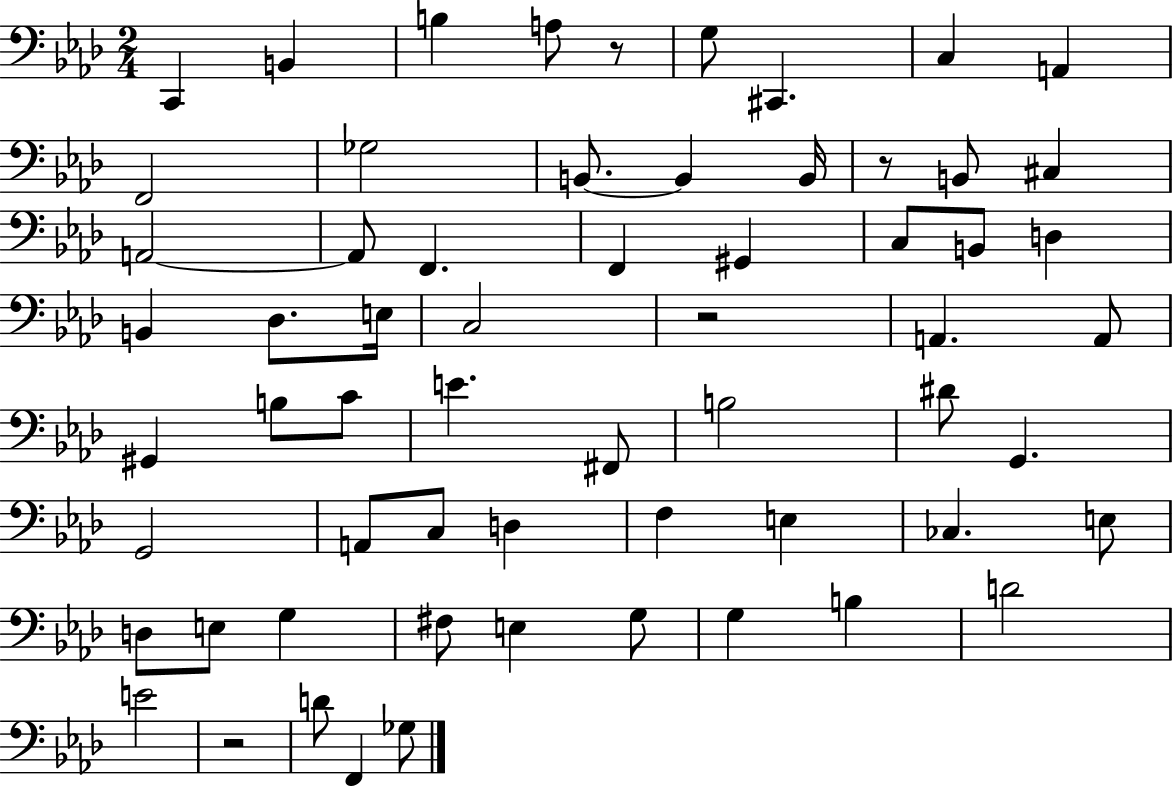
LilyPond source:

{
  \clef bass
  \numericTimeSignature
  \time 2/4
  \key aes \major
  c,4 b,4 | b4 a8 r8 | g8 cis,4. | c4 a,4 | \break f,2 | ges2 | b,8.~ b,4 b,16 | r8 b,8 cis4 | \break a,2~ | a,8 f,4. | f,4 gis,4 | c8 b,8 d4 | \break b,4 des8. e16 | c2 | r2 | a,4. a,8 | \break gis,4 b8 c'8 | e'4. fis,8 | b2 | dis'8 g,4. | \break g,2 | a,8 c8 d4 | f4 e4 | ces4. e8 | \break d8 e8 g4 | fis8 e4 g8 | g4 b4 | d'2 | \break e'2 | r2 | d'8 f,4 ges8 | \bar "|."
}